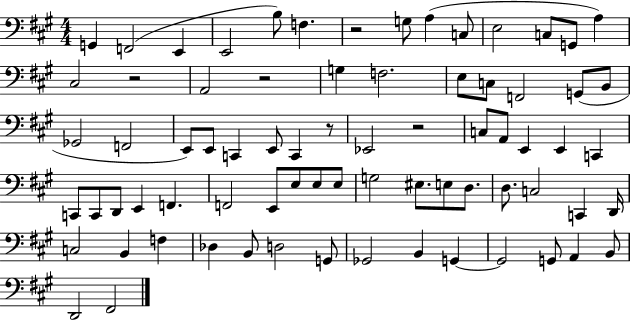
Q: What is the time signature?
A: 4/4